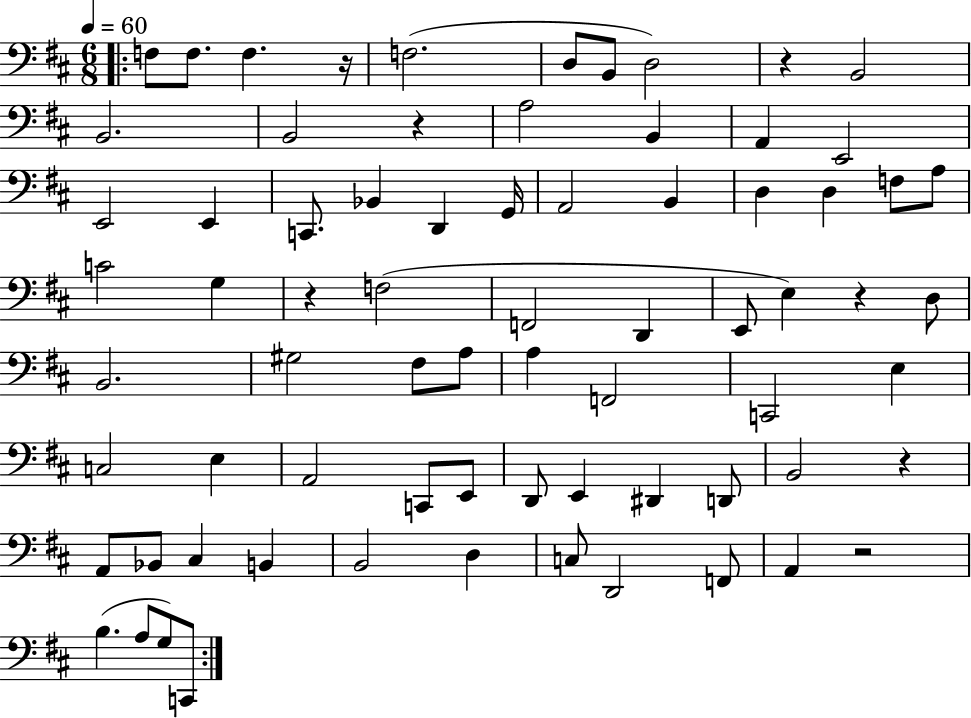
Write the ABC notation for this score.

X:1
T:
M:6/8
L:1/8
Q:1/4=60
K:D clef=bass
|: =F, =F,3/2 =F,3 z/2 | (=F,6 | D, B,, D,4) | z2 B,,4 |
B,,6 | B,,4 z2 | A,4 B,,2 | A,,2 E,,4 |
E,,4 E,,2 | =C,,3/2 _B,,2 D,,2 G,,/2 | A,,4 B,,2 | D,2 D,2 =F, A, |
=C4 G,2 | z2 (=F,4 | =F,,4 D,,2 | E,, E,2) z2 D, |
B,,6 | ^G,4 F, A, | A,2 =F,,4 | =C,,4 E,2 |
=C,4 E,2 | A,,4 =C,, E,, | D,, E,,2 ^D,,2 =D,, | B,,4 z2 |
A,, _B,, C,2 =B,,2 | B,,4 D,2 | =C, D,,4 =F,, | A,,2 z4 |
(B,3 A, G,) =C,, :|